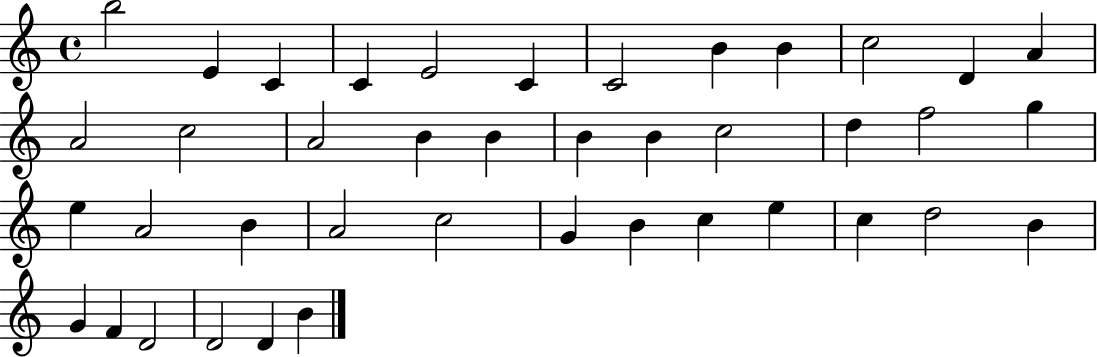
B5/h E4/q C4/q C4/q E4/h C4/q C4/h B4/q B4/q C5/h D4/q A4/q A4/h C5/h A4/h B4/q B4/q B4/q B4/q C5/h D5/q F5/h G5/q E5/q A4/h B4/q A4/h C5/h G4/q B4/q C5/q E5/q C5/q D5/h B4/q G4/q F4/q D4/h D4/h D4/q B4/q